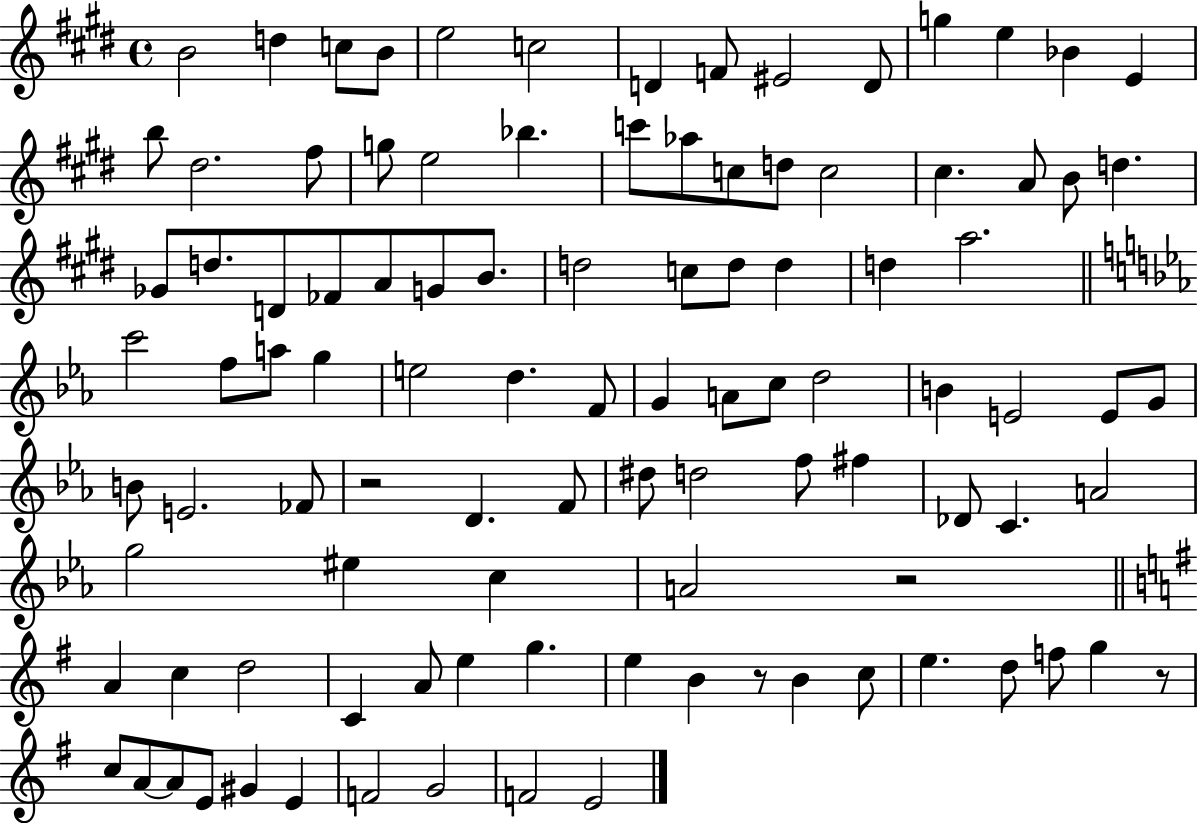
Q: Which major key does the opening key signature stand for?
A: E major